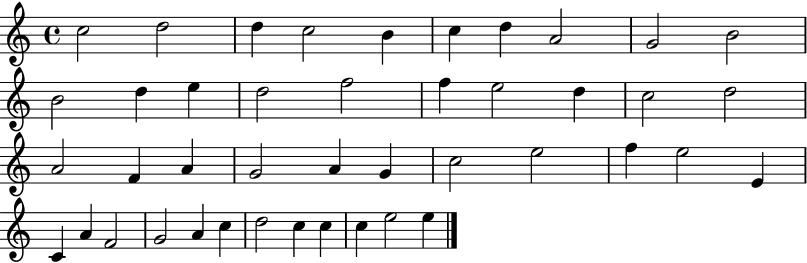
{
  \clef treble
  \time 4/4
  \defaultTimeSignature
  \key c \major
  c''2 d''2 | d''4 c''2 b'4 | c''4 d''4 a'2 | g'2 b'2 | \break b'2 d''4 e''4 | d''2 f''2 | f''4 e''2 d''4 | c''2 d''2 | \break a'2 f'4 a'4 | g'2 a'4 g'4 | c''2 e''2 | f''4 e''2 e'4 | \break c'4 a'4 f'2 | g'2 a'4 c''4 | d''2 c''4 c''4 | c''4 e''2 e''4 | \break \bar "|."
}